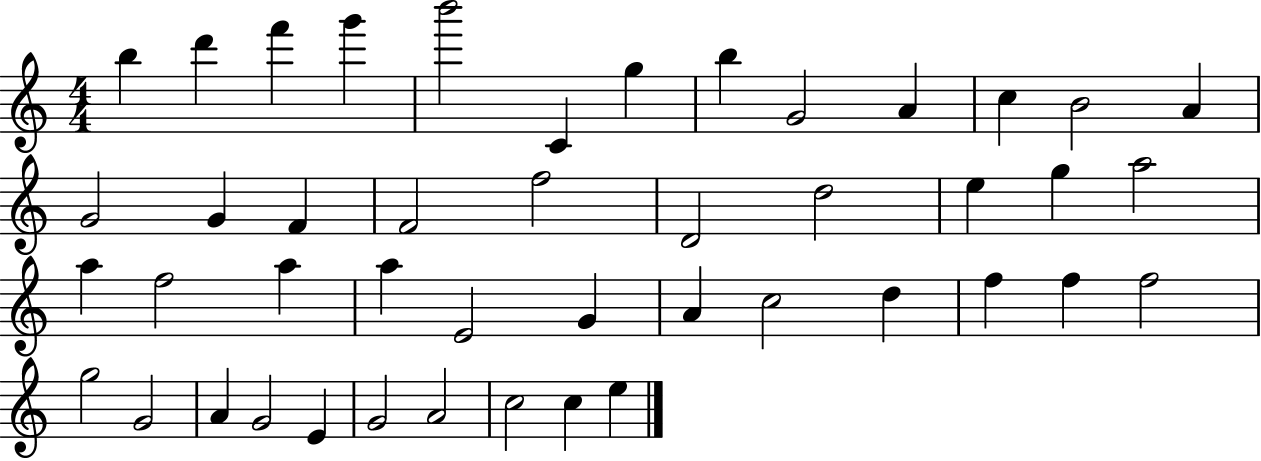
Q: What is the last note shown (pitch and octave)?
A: E5